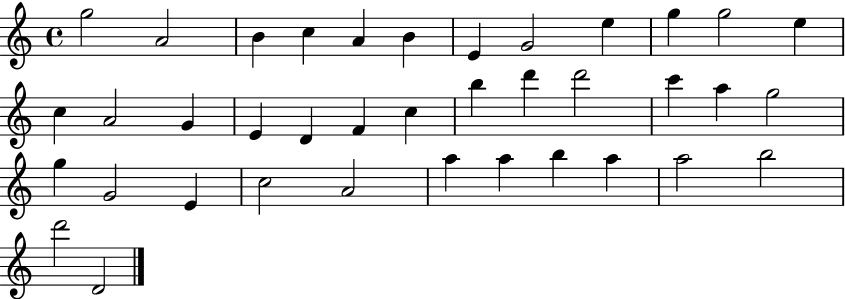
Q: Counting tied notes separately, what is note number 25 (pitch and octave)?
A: G5